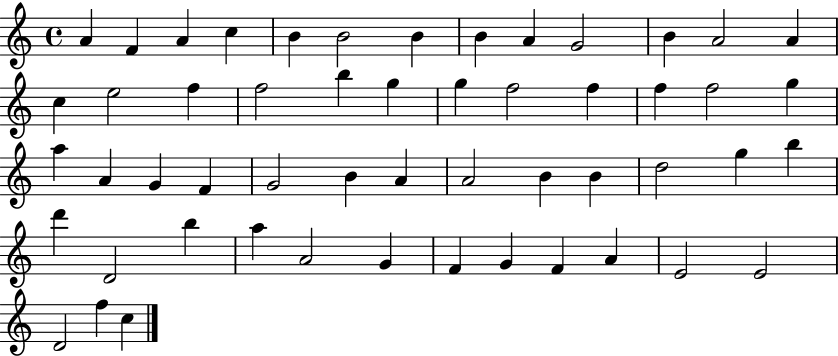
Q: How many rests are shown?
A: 0